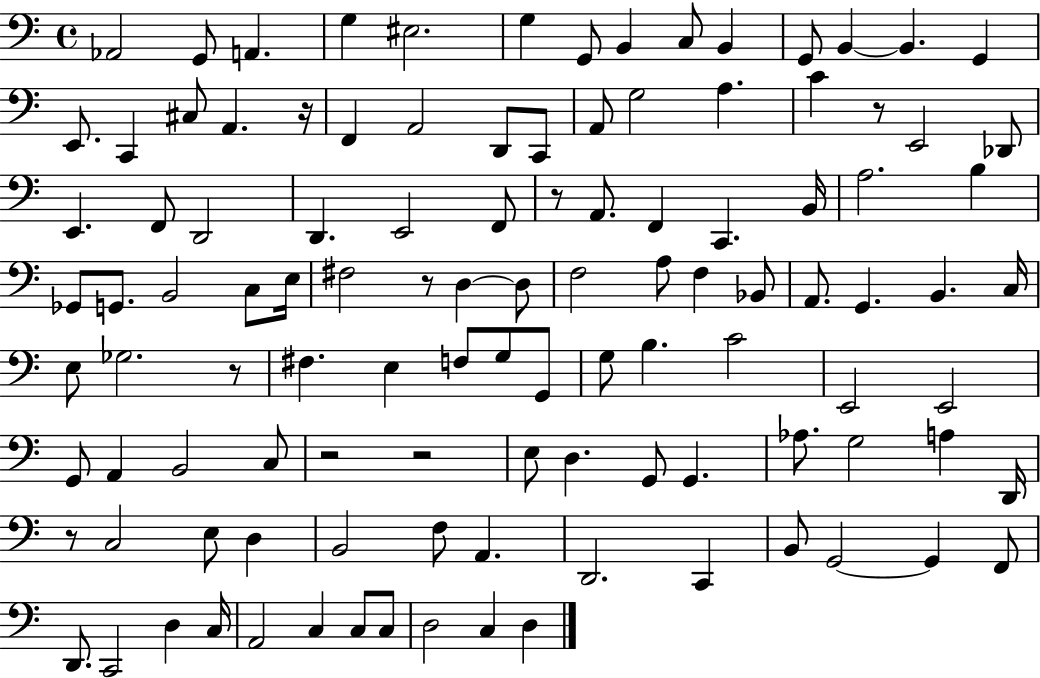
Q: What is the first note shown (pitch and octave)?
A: Ab2